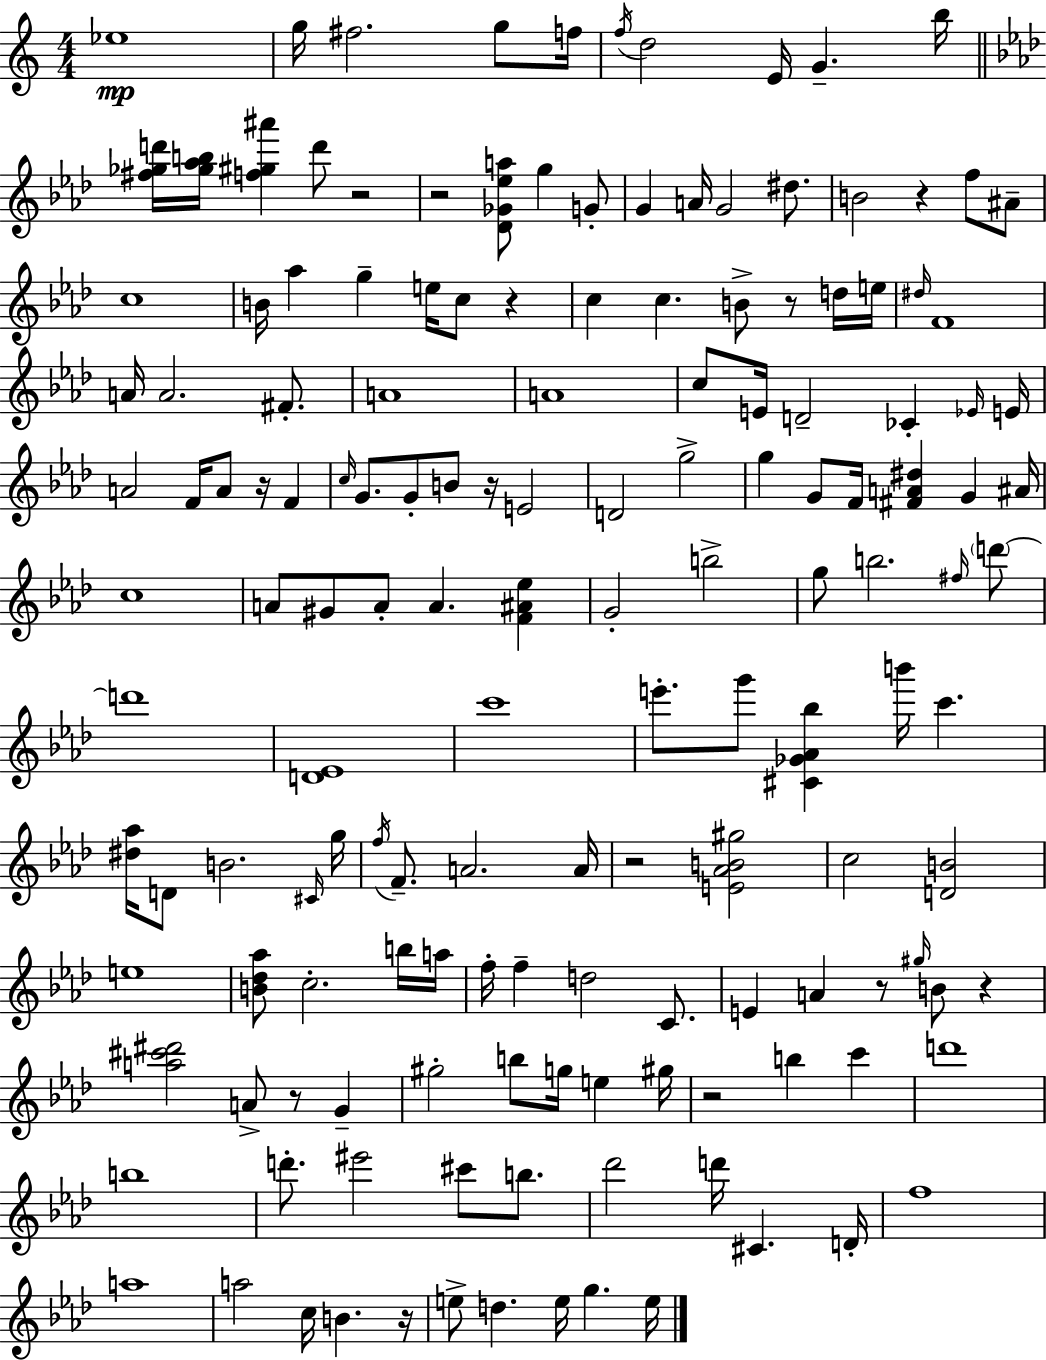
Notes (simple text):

Eb5/w G5/s F#5/h. G5/e F5/s {F5/s} D5/h E4/s G4/q. B5/s [F#5,Gb5,D6]/s [Gb5,Ab5,B5]/s [F5,G#5,A#6]/q D6/e R/h R/h [Db4,Gb4,Eb5,A5]/e G5/q G4/e G4/q A4/s G4/h D#5/e. B4/h R/q F5/e A#4/e C5/w B4/s Ab5/q G5/q E5/s C5/e R/q C5/q C5/q. B4/e R/e D5/s E5/s {D#5/s} F4/w A4/s A4/h. F#4/e. A4/w A4/w C5/e E4/s D4/h Cb4/q {Eb4/s} E4/s A4/h F4/s A4/e R/s F4/q {C5/s} G4/e. G4/e B4/e R/s E4/h D4/h G5/h G5/q G4/e F4/s [F#4,A4,D#5]/q G4/q A#4/s C5/w A4/e G#4/e A4/e A4/q. [F4,A#4,Eb5]/q G4/h B5/h G5/e B5/h. {F#5/s} D6/e D6/w [D4,Eb4]/w C6/w E6/e. G6/e [C#4,Gb4,Ab4,Bb5]/q B6/s C6/q. [D#5,Ab5]/s D4/e B4/h. {C#4/s} G5/s {F5/s} F4/e. A4/h. A4/s R/h [E4,Ab4,B4,G#5]/h C5/h [D4,B4]/h E5/w [B4,Db5,Ab5]/e C5/h. B5/s A5/s F5/s F5/q D5/h C4/e. E4/q A4/q R/e {G#5/s} B4/e R/q [A5,C#6,D#6]/h A4/e R/e G4/q G#5/h B5/e G5/s E5/q G#5/s R/h B5/q C6/q D6/w B5/w D6/e. E#6/h C#6/e B5/e. Db6/h D6/s C#4/q. D4/s F5/w A5/w A5/h C5/s B4/q. R/s E5/e D5/q. E5/s G5/q. E5/s